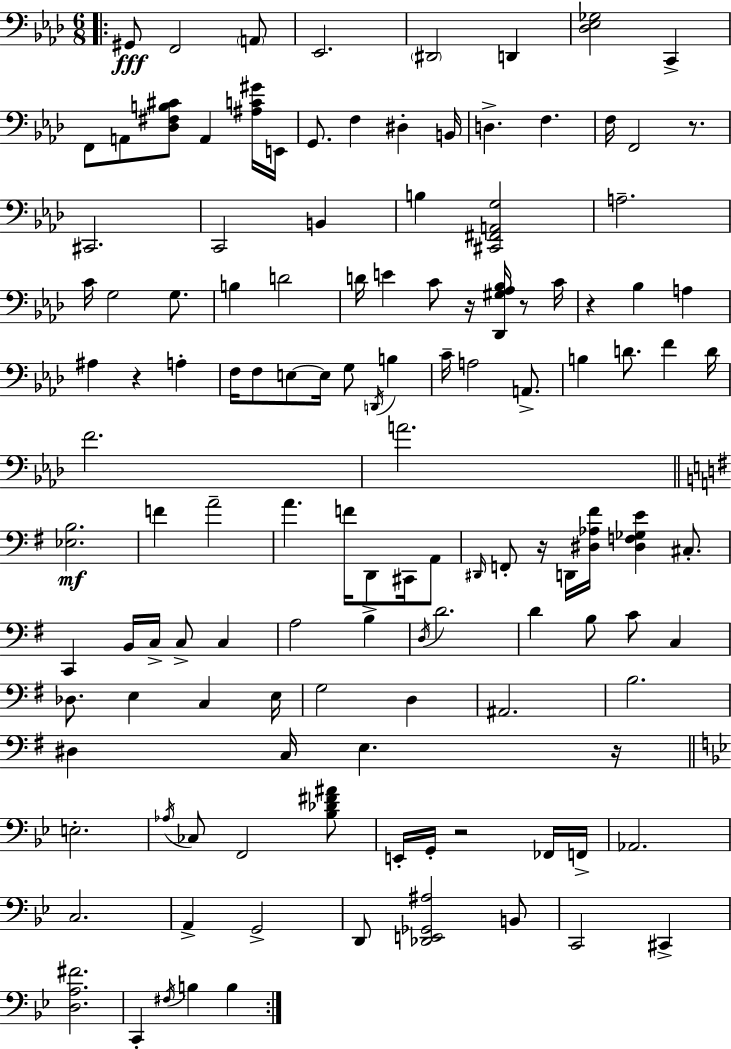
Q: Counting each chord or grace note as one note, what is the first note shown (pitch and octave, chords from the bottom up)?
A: G#2